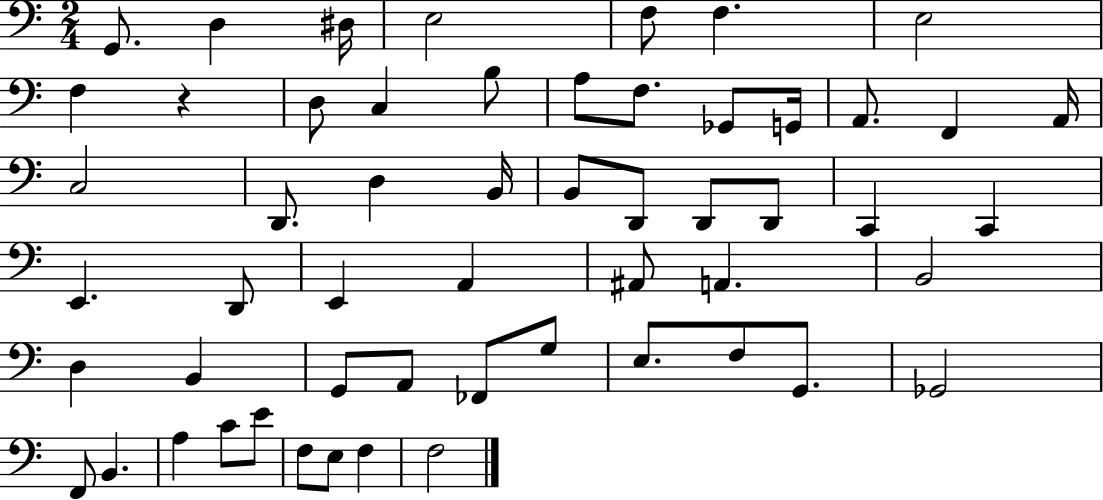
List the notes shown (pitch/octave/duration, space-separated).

G2/e. D3/q D#3/s E3/h F3/e F3/q. E3/h F3/q R/q D3/e C3/q B3/e A3/e F3/e. Gb2/e G2/s A2/e. F2/q A2/s C3/h D2/e. D3/q B2/s B2/e D2/e D2/e D2/e C2/q C2/q E2/q. D2/e E2/q A2/q A#2/e A2/q. B2/h D3/q B2/q G2/e A2/e Fb2/e G3/e E3/e. F3/e G2/e. Gb2/h F2/e B2/q. A3/q C4/e E4/e F3/e E3/e F3/q F3/h